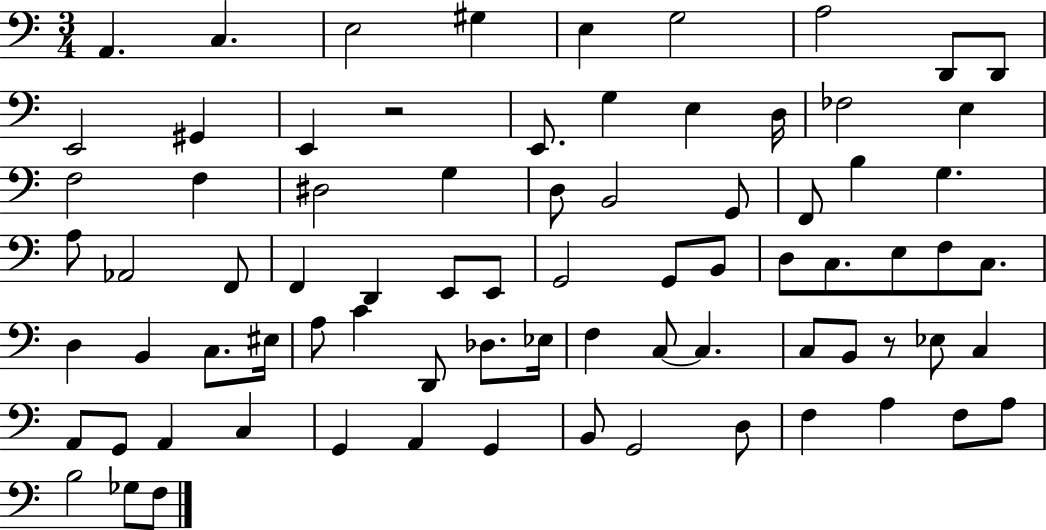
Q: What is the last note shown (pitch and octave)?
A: F3